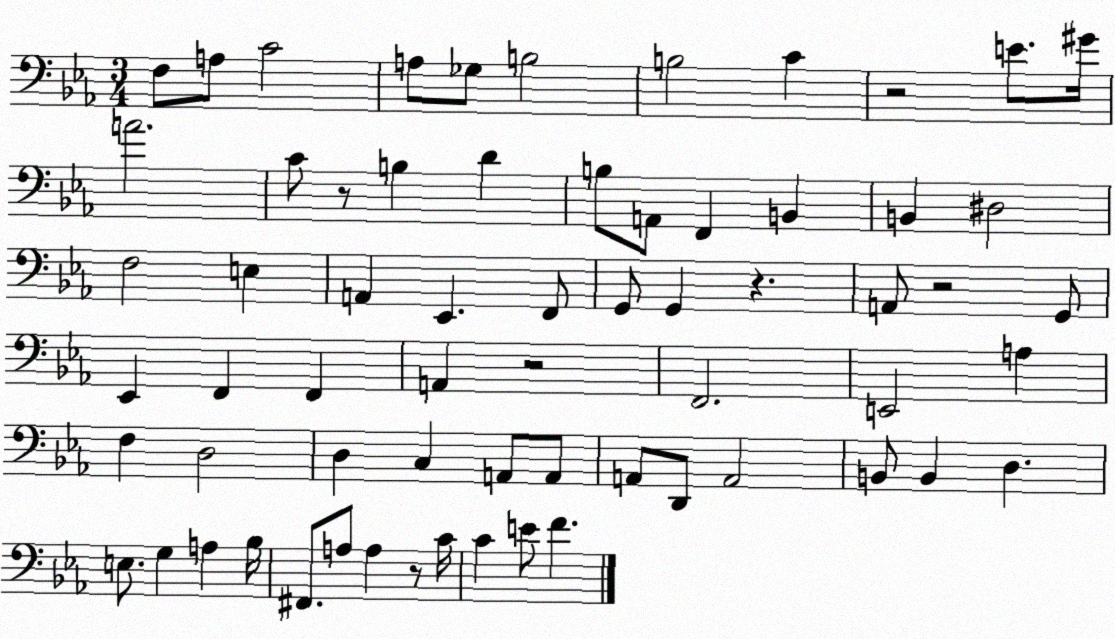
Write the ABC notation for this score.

X:1
T:
M:3/4
L:1/8
K:Eb clef=bass
F, =A, C4 | =A, _G, =B,4 | =B,4 C2 | z4 =E3/2 ^G/2 |
=A6 | C z =B,2 D2 | =B, =A,, F,,2 =B,,2 | =B,,2 ^D,4 |
F,4 =E,2 | =A,,2 E,,3 F,, | G,, G,,2 z3 | =A,, z4 G,, |
E,,2 F,,2 F,,2 | =A,,2 z4 | F,,6 | =E,,4 =A,2 |
F,2 D,4 | D,2 C,2 =A,, =A,, | =A,, D,, =A,,4 | =B,, =B,,2 D,3 |
=E,3/2 G,2 =A,2 B,/2 | ^F,,3/2 =A, =A,2 z C/2 | C2 =E F3 |]